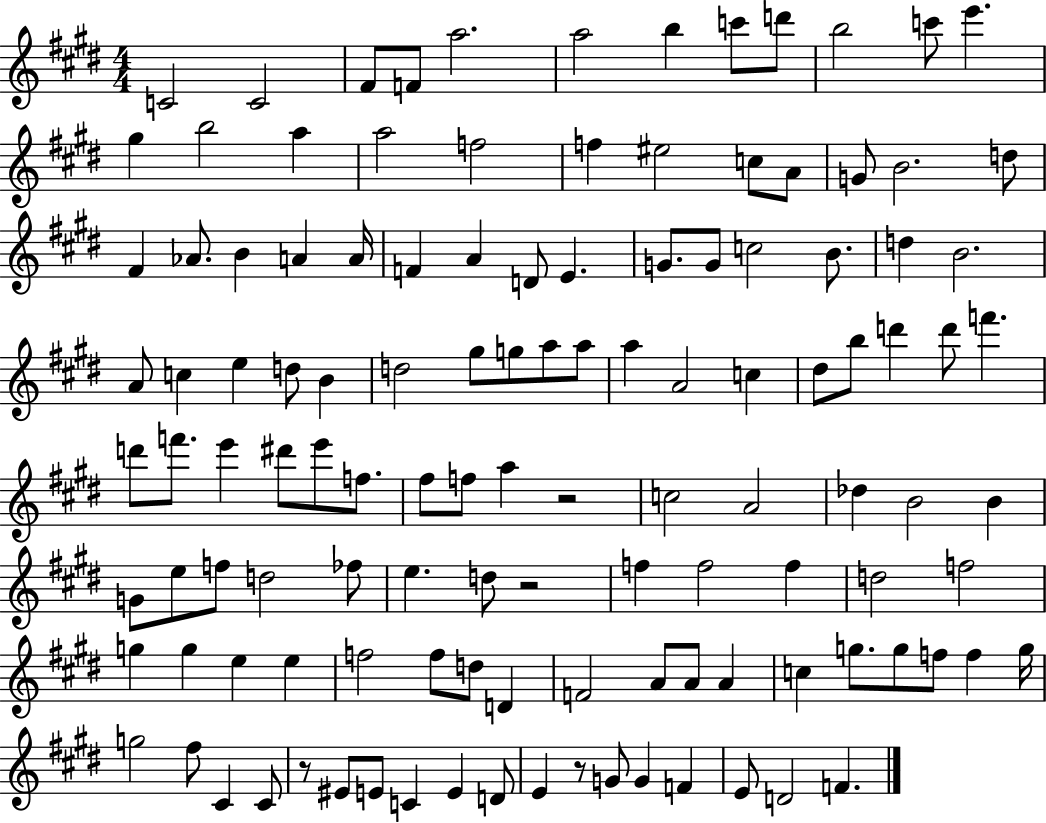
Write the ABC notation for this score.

X:1
T:
M:4/4
L:1/8
K:E
=C4 =C4 | F =F a6 | a4 b2 =c' =d' | b4 =c' e'3 |
g2 b4 a2 | a4 =f4 | =f2 ^e4 =c A | =G B6 =d |
F2 _A3/2 B2 =A2 =A/2 | =F2 A2 =D E3 | =G3/2 =G =c4 B3/2 | =d2 B6 |
A =c2 e2 =d B2 | =d4 g =g a a | a2 A4 =c2 | d b =d'2 =d' =f'3 |
=d' =f'3/2 e'2 ^d' e' =f3/2 | f =f a2 z4 | =c4 A4 | _d2 B4 B2 |
=G e =f =d4 _f | e3 =d z4 | =f2 =f4 =f2 | =d4 =f4 |
=g2 =g2 e2 e2 | =f4 =f =d =D2 | =F4 A A A2 | =c2 =g3/2 =g =f =f2 =g/2 |
=g4 f C2 C | z ^E =E =C2 =E2 =D | E2 z =G =G2 =F2 | E =D4 =F3 |]